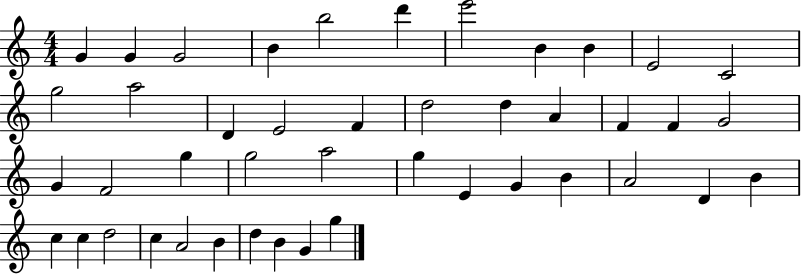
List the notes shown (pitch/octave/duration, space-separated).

G4/q G4/q G4/h B4/q B5/h D6/q E6/h B4/q B4/q E4/h C4/h G5/h A5/h D4/q E4/h F4/q D5/h D5/q A4/q F4/q F4/q G4/h G4/q F4/h G5/q G5/h A5/h G5/q E4/q G4/q B4/q A4/h D4/q B4/q C5/q C5/q D5/h C5/q A4/h B4/q D5/q B4/q G4/q G5/q